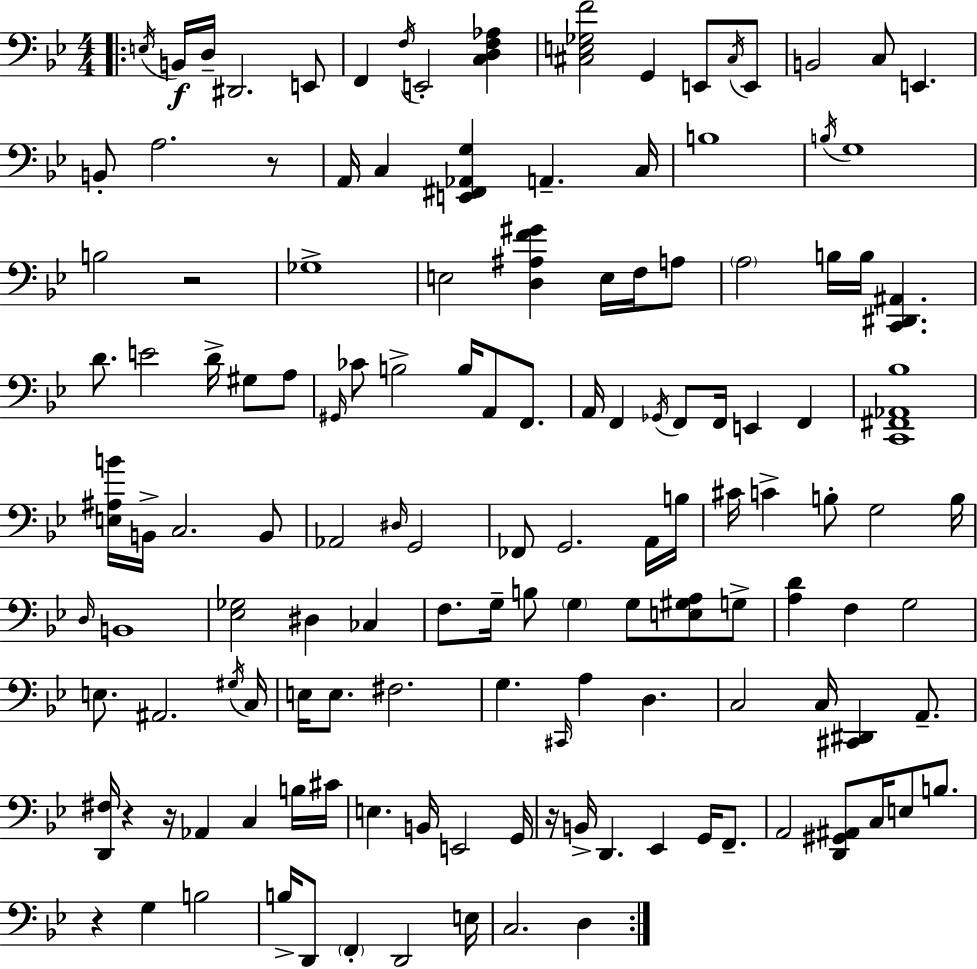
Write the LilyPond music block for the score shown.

{
  \clef bass
  \numericTimeSignature
  \time 4/4
  \key g \minor
  \repeat volta 2 { \bar ".|:" \acciaccatura { e16 }\f b,16 d16-- dis,2. e,8 | f,4 \acciaccatura { f16 } e,2-. <c d f aes>4 | <cis e ges f'>2 g,4 e,8 \acciaccatura { cis16 } e,8 | b,2 c8 e,4. | \break b,8-. a2. r8 | a,16 c4 <e, fis, aes, g>4 a,4.-- c16 | b1 | \acciaccatura { b16 } g1 | \break b2 r2 | ges1-> | e2 <d ais f' gis'>4 e16 f16 a8 | \parenthesize a2 b16 b16 <c, dis, ais,>4. | \break d'8. e'2 d'16-> gis8 a8 | \grace { gis,16 } ces'8 b2-> b16 a,8 f,8. | a,16 f,4 \acciaccatura { ges,16 } f,8 f,16 e,4 f,4 | <c, fis, aes, bes>1 | \break <e ais b'>16 b,16-> c2. b,8 | aes,2 \grace { dis16 } g,2 | fes,8 g,2. a,16 b16 | cis'16 c'4-> b8-. g2 b16 | \break \grace { d16 } b,1 | <ees ges>2 dis4 ces4 | f8. g16-- b8 \parenthesize g4 g8 <e gis a>8 g8-> | <a d'>4 f4 g2 | \break e8. ais,2. \acciaccatura { gis16 } c16 | e16 e8. fis2. | g4. \grace { cis,16 } a4 d4. | c2 c16 <cis, dis,>4 a,8.-- | \break <d, fis>16 r4 r16 aes,4 c4 b16 cis'16 | e4. b,16 e,2 g,16 | r16 b,16-> d,4. ees,4 g,16 f,8.-- | a,2 <d, gis, ais,>8 c16 e8 b8. | \break r4 g4 b2 | b16-> d,8 \parenthesize f,4-. d,2 e16 | c2. d4 | }
}